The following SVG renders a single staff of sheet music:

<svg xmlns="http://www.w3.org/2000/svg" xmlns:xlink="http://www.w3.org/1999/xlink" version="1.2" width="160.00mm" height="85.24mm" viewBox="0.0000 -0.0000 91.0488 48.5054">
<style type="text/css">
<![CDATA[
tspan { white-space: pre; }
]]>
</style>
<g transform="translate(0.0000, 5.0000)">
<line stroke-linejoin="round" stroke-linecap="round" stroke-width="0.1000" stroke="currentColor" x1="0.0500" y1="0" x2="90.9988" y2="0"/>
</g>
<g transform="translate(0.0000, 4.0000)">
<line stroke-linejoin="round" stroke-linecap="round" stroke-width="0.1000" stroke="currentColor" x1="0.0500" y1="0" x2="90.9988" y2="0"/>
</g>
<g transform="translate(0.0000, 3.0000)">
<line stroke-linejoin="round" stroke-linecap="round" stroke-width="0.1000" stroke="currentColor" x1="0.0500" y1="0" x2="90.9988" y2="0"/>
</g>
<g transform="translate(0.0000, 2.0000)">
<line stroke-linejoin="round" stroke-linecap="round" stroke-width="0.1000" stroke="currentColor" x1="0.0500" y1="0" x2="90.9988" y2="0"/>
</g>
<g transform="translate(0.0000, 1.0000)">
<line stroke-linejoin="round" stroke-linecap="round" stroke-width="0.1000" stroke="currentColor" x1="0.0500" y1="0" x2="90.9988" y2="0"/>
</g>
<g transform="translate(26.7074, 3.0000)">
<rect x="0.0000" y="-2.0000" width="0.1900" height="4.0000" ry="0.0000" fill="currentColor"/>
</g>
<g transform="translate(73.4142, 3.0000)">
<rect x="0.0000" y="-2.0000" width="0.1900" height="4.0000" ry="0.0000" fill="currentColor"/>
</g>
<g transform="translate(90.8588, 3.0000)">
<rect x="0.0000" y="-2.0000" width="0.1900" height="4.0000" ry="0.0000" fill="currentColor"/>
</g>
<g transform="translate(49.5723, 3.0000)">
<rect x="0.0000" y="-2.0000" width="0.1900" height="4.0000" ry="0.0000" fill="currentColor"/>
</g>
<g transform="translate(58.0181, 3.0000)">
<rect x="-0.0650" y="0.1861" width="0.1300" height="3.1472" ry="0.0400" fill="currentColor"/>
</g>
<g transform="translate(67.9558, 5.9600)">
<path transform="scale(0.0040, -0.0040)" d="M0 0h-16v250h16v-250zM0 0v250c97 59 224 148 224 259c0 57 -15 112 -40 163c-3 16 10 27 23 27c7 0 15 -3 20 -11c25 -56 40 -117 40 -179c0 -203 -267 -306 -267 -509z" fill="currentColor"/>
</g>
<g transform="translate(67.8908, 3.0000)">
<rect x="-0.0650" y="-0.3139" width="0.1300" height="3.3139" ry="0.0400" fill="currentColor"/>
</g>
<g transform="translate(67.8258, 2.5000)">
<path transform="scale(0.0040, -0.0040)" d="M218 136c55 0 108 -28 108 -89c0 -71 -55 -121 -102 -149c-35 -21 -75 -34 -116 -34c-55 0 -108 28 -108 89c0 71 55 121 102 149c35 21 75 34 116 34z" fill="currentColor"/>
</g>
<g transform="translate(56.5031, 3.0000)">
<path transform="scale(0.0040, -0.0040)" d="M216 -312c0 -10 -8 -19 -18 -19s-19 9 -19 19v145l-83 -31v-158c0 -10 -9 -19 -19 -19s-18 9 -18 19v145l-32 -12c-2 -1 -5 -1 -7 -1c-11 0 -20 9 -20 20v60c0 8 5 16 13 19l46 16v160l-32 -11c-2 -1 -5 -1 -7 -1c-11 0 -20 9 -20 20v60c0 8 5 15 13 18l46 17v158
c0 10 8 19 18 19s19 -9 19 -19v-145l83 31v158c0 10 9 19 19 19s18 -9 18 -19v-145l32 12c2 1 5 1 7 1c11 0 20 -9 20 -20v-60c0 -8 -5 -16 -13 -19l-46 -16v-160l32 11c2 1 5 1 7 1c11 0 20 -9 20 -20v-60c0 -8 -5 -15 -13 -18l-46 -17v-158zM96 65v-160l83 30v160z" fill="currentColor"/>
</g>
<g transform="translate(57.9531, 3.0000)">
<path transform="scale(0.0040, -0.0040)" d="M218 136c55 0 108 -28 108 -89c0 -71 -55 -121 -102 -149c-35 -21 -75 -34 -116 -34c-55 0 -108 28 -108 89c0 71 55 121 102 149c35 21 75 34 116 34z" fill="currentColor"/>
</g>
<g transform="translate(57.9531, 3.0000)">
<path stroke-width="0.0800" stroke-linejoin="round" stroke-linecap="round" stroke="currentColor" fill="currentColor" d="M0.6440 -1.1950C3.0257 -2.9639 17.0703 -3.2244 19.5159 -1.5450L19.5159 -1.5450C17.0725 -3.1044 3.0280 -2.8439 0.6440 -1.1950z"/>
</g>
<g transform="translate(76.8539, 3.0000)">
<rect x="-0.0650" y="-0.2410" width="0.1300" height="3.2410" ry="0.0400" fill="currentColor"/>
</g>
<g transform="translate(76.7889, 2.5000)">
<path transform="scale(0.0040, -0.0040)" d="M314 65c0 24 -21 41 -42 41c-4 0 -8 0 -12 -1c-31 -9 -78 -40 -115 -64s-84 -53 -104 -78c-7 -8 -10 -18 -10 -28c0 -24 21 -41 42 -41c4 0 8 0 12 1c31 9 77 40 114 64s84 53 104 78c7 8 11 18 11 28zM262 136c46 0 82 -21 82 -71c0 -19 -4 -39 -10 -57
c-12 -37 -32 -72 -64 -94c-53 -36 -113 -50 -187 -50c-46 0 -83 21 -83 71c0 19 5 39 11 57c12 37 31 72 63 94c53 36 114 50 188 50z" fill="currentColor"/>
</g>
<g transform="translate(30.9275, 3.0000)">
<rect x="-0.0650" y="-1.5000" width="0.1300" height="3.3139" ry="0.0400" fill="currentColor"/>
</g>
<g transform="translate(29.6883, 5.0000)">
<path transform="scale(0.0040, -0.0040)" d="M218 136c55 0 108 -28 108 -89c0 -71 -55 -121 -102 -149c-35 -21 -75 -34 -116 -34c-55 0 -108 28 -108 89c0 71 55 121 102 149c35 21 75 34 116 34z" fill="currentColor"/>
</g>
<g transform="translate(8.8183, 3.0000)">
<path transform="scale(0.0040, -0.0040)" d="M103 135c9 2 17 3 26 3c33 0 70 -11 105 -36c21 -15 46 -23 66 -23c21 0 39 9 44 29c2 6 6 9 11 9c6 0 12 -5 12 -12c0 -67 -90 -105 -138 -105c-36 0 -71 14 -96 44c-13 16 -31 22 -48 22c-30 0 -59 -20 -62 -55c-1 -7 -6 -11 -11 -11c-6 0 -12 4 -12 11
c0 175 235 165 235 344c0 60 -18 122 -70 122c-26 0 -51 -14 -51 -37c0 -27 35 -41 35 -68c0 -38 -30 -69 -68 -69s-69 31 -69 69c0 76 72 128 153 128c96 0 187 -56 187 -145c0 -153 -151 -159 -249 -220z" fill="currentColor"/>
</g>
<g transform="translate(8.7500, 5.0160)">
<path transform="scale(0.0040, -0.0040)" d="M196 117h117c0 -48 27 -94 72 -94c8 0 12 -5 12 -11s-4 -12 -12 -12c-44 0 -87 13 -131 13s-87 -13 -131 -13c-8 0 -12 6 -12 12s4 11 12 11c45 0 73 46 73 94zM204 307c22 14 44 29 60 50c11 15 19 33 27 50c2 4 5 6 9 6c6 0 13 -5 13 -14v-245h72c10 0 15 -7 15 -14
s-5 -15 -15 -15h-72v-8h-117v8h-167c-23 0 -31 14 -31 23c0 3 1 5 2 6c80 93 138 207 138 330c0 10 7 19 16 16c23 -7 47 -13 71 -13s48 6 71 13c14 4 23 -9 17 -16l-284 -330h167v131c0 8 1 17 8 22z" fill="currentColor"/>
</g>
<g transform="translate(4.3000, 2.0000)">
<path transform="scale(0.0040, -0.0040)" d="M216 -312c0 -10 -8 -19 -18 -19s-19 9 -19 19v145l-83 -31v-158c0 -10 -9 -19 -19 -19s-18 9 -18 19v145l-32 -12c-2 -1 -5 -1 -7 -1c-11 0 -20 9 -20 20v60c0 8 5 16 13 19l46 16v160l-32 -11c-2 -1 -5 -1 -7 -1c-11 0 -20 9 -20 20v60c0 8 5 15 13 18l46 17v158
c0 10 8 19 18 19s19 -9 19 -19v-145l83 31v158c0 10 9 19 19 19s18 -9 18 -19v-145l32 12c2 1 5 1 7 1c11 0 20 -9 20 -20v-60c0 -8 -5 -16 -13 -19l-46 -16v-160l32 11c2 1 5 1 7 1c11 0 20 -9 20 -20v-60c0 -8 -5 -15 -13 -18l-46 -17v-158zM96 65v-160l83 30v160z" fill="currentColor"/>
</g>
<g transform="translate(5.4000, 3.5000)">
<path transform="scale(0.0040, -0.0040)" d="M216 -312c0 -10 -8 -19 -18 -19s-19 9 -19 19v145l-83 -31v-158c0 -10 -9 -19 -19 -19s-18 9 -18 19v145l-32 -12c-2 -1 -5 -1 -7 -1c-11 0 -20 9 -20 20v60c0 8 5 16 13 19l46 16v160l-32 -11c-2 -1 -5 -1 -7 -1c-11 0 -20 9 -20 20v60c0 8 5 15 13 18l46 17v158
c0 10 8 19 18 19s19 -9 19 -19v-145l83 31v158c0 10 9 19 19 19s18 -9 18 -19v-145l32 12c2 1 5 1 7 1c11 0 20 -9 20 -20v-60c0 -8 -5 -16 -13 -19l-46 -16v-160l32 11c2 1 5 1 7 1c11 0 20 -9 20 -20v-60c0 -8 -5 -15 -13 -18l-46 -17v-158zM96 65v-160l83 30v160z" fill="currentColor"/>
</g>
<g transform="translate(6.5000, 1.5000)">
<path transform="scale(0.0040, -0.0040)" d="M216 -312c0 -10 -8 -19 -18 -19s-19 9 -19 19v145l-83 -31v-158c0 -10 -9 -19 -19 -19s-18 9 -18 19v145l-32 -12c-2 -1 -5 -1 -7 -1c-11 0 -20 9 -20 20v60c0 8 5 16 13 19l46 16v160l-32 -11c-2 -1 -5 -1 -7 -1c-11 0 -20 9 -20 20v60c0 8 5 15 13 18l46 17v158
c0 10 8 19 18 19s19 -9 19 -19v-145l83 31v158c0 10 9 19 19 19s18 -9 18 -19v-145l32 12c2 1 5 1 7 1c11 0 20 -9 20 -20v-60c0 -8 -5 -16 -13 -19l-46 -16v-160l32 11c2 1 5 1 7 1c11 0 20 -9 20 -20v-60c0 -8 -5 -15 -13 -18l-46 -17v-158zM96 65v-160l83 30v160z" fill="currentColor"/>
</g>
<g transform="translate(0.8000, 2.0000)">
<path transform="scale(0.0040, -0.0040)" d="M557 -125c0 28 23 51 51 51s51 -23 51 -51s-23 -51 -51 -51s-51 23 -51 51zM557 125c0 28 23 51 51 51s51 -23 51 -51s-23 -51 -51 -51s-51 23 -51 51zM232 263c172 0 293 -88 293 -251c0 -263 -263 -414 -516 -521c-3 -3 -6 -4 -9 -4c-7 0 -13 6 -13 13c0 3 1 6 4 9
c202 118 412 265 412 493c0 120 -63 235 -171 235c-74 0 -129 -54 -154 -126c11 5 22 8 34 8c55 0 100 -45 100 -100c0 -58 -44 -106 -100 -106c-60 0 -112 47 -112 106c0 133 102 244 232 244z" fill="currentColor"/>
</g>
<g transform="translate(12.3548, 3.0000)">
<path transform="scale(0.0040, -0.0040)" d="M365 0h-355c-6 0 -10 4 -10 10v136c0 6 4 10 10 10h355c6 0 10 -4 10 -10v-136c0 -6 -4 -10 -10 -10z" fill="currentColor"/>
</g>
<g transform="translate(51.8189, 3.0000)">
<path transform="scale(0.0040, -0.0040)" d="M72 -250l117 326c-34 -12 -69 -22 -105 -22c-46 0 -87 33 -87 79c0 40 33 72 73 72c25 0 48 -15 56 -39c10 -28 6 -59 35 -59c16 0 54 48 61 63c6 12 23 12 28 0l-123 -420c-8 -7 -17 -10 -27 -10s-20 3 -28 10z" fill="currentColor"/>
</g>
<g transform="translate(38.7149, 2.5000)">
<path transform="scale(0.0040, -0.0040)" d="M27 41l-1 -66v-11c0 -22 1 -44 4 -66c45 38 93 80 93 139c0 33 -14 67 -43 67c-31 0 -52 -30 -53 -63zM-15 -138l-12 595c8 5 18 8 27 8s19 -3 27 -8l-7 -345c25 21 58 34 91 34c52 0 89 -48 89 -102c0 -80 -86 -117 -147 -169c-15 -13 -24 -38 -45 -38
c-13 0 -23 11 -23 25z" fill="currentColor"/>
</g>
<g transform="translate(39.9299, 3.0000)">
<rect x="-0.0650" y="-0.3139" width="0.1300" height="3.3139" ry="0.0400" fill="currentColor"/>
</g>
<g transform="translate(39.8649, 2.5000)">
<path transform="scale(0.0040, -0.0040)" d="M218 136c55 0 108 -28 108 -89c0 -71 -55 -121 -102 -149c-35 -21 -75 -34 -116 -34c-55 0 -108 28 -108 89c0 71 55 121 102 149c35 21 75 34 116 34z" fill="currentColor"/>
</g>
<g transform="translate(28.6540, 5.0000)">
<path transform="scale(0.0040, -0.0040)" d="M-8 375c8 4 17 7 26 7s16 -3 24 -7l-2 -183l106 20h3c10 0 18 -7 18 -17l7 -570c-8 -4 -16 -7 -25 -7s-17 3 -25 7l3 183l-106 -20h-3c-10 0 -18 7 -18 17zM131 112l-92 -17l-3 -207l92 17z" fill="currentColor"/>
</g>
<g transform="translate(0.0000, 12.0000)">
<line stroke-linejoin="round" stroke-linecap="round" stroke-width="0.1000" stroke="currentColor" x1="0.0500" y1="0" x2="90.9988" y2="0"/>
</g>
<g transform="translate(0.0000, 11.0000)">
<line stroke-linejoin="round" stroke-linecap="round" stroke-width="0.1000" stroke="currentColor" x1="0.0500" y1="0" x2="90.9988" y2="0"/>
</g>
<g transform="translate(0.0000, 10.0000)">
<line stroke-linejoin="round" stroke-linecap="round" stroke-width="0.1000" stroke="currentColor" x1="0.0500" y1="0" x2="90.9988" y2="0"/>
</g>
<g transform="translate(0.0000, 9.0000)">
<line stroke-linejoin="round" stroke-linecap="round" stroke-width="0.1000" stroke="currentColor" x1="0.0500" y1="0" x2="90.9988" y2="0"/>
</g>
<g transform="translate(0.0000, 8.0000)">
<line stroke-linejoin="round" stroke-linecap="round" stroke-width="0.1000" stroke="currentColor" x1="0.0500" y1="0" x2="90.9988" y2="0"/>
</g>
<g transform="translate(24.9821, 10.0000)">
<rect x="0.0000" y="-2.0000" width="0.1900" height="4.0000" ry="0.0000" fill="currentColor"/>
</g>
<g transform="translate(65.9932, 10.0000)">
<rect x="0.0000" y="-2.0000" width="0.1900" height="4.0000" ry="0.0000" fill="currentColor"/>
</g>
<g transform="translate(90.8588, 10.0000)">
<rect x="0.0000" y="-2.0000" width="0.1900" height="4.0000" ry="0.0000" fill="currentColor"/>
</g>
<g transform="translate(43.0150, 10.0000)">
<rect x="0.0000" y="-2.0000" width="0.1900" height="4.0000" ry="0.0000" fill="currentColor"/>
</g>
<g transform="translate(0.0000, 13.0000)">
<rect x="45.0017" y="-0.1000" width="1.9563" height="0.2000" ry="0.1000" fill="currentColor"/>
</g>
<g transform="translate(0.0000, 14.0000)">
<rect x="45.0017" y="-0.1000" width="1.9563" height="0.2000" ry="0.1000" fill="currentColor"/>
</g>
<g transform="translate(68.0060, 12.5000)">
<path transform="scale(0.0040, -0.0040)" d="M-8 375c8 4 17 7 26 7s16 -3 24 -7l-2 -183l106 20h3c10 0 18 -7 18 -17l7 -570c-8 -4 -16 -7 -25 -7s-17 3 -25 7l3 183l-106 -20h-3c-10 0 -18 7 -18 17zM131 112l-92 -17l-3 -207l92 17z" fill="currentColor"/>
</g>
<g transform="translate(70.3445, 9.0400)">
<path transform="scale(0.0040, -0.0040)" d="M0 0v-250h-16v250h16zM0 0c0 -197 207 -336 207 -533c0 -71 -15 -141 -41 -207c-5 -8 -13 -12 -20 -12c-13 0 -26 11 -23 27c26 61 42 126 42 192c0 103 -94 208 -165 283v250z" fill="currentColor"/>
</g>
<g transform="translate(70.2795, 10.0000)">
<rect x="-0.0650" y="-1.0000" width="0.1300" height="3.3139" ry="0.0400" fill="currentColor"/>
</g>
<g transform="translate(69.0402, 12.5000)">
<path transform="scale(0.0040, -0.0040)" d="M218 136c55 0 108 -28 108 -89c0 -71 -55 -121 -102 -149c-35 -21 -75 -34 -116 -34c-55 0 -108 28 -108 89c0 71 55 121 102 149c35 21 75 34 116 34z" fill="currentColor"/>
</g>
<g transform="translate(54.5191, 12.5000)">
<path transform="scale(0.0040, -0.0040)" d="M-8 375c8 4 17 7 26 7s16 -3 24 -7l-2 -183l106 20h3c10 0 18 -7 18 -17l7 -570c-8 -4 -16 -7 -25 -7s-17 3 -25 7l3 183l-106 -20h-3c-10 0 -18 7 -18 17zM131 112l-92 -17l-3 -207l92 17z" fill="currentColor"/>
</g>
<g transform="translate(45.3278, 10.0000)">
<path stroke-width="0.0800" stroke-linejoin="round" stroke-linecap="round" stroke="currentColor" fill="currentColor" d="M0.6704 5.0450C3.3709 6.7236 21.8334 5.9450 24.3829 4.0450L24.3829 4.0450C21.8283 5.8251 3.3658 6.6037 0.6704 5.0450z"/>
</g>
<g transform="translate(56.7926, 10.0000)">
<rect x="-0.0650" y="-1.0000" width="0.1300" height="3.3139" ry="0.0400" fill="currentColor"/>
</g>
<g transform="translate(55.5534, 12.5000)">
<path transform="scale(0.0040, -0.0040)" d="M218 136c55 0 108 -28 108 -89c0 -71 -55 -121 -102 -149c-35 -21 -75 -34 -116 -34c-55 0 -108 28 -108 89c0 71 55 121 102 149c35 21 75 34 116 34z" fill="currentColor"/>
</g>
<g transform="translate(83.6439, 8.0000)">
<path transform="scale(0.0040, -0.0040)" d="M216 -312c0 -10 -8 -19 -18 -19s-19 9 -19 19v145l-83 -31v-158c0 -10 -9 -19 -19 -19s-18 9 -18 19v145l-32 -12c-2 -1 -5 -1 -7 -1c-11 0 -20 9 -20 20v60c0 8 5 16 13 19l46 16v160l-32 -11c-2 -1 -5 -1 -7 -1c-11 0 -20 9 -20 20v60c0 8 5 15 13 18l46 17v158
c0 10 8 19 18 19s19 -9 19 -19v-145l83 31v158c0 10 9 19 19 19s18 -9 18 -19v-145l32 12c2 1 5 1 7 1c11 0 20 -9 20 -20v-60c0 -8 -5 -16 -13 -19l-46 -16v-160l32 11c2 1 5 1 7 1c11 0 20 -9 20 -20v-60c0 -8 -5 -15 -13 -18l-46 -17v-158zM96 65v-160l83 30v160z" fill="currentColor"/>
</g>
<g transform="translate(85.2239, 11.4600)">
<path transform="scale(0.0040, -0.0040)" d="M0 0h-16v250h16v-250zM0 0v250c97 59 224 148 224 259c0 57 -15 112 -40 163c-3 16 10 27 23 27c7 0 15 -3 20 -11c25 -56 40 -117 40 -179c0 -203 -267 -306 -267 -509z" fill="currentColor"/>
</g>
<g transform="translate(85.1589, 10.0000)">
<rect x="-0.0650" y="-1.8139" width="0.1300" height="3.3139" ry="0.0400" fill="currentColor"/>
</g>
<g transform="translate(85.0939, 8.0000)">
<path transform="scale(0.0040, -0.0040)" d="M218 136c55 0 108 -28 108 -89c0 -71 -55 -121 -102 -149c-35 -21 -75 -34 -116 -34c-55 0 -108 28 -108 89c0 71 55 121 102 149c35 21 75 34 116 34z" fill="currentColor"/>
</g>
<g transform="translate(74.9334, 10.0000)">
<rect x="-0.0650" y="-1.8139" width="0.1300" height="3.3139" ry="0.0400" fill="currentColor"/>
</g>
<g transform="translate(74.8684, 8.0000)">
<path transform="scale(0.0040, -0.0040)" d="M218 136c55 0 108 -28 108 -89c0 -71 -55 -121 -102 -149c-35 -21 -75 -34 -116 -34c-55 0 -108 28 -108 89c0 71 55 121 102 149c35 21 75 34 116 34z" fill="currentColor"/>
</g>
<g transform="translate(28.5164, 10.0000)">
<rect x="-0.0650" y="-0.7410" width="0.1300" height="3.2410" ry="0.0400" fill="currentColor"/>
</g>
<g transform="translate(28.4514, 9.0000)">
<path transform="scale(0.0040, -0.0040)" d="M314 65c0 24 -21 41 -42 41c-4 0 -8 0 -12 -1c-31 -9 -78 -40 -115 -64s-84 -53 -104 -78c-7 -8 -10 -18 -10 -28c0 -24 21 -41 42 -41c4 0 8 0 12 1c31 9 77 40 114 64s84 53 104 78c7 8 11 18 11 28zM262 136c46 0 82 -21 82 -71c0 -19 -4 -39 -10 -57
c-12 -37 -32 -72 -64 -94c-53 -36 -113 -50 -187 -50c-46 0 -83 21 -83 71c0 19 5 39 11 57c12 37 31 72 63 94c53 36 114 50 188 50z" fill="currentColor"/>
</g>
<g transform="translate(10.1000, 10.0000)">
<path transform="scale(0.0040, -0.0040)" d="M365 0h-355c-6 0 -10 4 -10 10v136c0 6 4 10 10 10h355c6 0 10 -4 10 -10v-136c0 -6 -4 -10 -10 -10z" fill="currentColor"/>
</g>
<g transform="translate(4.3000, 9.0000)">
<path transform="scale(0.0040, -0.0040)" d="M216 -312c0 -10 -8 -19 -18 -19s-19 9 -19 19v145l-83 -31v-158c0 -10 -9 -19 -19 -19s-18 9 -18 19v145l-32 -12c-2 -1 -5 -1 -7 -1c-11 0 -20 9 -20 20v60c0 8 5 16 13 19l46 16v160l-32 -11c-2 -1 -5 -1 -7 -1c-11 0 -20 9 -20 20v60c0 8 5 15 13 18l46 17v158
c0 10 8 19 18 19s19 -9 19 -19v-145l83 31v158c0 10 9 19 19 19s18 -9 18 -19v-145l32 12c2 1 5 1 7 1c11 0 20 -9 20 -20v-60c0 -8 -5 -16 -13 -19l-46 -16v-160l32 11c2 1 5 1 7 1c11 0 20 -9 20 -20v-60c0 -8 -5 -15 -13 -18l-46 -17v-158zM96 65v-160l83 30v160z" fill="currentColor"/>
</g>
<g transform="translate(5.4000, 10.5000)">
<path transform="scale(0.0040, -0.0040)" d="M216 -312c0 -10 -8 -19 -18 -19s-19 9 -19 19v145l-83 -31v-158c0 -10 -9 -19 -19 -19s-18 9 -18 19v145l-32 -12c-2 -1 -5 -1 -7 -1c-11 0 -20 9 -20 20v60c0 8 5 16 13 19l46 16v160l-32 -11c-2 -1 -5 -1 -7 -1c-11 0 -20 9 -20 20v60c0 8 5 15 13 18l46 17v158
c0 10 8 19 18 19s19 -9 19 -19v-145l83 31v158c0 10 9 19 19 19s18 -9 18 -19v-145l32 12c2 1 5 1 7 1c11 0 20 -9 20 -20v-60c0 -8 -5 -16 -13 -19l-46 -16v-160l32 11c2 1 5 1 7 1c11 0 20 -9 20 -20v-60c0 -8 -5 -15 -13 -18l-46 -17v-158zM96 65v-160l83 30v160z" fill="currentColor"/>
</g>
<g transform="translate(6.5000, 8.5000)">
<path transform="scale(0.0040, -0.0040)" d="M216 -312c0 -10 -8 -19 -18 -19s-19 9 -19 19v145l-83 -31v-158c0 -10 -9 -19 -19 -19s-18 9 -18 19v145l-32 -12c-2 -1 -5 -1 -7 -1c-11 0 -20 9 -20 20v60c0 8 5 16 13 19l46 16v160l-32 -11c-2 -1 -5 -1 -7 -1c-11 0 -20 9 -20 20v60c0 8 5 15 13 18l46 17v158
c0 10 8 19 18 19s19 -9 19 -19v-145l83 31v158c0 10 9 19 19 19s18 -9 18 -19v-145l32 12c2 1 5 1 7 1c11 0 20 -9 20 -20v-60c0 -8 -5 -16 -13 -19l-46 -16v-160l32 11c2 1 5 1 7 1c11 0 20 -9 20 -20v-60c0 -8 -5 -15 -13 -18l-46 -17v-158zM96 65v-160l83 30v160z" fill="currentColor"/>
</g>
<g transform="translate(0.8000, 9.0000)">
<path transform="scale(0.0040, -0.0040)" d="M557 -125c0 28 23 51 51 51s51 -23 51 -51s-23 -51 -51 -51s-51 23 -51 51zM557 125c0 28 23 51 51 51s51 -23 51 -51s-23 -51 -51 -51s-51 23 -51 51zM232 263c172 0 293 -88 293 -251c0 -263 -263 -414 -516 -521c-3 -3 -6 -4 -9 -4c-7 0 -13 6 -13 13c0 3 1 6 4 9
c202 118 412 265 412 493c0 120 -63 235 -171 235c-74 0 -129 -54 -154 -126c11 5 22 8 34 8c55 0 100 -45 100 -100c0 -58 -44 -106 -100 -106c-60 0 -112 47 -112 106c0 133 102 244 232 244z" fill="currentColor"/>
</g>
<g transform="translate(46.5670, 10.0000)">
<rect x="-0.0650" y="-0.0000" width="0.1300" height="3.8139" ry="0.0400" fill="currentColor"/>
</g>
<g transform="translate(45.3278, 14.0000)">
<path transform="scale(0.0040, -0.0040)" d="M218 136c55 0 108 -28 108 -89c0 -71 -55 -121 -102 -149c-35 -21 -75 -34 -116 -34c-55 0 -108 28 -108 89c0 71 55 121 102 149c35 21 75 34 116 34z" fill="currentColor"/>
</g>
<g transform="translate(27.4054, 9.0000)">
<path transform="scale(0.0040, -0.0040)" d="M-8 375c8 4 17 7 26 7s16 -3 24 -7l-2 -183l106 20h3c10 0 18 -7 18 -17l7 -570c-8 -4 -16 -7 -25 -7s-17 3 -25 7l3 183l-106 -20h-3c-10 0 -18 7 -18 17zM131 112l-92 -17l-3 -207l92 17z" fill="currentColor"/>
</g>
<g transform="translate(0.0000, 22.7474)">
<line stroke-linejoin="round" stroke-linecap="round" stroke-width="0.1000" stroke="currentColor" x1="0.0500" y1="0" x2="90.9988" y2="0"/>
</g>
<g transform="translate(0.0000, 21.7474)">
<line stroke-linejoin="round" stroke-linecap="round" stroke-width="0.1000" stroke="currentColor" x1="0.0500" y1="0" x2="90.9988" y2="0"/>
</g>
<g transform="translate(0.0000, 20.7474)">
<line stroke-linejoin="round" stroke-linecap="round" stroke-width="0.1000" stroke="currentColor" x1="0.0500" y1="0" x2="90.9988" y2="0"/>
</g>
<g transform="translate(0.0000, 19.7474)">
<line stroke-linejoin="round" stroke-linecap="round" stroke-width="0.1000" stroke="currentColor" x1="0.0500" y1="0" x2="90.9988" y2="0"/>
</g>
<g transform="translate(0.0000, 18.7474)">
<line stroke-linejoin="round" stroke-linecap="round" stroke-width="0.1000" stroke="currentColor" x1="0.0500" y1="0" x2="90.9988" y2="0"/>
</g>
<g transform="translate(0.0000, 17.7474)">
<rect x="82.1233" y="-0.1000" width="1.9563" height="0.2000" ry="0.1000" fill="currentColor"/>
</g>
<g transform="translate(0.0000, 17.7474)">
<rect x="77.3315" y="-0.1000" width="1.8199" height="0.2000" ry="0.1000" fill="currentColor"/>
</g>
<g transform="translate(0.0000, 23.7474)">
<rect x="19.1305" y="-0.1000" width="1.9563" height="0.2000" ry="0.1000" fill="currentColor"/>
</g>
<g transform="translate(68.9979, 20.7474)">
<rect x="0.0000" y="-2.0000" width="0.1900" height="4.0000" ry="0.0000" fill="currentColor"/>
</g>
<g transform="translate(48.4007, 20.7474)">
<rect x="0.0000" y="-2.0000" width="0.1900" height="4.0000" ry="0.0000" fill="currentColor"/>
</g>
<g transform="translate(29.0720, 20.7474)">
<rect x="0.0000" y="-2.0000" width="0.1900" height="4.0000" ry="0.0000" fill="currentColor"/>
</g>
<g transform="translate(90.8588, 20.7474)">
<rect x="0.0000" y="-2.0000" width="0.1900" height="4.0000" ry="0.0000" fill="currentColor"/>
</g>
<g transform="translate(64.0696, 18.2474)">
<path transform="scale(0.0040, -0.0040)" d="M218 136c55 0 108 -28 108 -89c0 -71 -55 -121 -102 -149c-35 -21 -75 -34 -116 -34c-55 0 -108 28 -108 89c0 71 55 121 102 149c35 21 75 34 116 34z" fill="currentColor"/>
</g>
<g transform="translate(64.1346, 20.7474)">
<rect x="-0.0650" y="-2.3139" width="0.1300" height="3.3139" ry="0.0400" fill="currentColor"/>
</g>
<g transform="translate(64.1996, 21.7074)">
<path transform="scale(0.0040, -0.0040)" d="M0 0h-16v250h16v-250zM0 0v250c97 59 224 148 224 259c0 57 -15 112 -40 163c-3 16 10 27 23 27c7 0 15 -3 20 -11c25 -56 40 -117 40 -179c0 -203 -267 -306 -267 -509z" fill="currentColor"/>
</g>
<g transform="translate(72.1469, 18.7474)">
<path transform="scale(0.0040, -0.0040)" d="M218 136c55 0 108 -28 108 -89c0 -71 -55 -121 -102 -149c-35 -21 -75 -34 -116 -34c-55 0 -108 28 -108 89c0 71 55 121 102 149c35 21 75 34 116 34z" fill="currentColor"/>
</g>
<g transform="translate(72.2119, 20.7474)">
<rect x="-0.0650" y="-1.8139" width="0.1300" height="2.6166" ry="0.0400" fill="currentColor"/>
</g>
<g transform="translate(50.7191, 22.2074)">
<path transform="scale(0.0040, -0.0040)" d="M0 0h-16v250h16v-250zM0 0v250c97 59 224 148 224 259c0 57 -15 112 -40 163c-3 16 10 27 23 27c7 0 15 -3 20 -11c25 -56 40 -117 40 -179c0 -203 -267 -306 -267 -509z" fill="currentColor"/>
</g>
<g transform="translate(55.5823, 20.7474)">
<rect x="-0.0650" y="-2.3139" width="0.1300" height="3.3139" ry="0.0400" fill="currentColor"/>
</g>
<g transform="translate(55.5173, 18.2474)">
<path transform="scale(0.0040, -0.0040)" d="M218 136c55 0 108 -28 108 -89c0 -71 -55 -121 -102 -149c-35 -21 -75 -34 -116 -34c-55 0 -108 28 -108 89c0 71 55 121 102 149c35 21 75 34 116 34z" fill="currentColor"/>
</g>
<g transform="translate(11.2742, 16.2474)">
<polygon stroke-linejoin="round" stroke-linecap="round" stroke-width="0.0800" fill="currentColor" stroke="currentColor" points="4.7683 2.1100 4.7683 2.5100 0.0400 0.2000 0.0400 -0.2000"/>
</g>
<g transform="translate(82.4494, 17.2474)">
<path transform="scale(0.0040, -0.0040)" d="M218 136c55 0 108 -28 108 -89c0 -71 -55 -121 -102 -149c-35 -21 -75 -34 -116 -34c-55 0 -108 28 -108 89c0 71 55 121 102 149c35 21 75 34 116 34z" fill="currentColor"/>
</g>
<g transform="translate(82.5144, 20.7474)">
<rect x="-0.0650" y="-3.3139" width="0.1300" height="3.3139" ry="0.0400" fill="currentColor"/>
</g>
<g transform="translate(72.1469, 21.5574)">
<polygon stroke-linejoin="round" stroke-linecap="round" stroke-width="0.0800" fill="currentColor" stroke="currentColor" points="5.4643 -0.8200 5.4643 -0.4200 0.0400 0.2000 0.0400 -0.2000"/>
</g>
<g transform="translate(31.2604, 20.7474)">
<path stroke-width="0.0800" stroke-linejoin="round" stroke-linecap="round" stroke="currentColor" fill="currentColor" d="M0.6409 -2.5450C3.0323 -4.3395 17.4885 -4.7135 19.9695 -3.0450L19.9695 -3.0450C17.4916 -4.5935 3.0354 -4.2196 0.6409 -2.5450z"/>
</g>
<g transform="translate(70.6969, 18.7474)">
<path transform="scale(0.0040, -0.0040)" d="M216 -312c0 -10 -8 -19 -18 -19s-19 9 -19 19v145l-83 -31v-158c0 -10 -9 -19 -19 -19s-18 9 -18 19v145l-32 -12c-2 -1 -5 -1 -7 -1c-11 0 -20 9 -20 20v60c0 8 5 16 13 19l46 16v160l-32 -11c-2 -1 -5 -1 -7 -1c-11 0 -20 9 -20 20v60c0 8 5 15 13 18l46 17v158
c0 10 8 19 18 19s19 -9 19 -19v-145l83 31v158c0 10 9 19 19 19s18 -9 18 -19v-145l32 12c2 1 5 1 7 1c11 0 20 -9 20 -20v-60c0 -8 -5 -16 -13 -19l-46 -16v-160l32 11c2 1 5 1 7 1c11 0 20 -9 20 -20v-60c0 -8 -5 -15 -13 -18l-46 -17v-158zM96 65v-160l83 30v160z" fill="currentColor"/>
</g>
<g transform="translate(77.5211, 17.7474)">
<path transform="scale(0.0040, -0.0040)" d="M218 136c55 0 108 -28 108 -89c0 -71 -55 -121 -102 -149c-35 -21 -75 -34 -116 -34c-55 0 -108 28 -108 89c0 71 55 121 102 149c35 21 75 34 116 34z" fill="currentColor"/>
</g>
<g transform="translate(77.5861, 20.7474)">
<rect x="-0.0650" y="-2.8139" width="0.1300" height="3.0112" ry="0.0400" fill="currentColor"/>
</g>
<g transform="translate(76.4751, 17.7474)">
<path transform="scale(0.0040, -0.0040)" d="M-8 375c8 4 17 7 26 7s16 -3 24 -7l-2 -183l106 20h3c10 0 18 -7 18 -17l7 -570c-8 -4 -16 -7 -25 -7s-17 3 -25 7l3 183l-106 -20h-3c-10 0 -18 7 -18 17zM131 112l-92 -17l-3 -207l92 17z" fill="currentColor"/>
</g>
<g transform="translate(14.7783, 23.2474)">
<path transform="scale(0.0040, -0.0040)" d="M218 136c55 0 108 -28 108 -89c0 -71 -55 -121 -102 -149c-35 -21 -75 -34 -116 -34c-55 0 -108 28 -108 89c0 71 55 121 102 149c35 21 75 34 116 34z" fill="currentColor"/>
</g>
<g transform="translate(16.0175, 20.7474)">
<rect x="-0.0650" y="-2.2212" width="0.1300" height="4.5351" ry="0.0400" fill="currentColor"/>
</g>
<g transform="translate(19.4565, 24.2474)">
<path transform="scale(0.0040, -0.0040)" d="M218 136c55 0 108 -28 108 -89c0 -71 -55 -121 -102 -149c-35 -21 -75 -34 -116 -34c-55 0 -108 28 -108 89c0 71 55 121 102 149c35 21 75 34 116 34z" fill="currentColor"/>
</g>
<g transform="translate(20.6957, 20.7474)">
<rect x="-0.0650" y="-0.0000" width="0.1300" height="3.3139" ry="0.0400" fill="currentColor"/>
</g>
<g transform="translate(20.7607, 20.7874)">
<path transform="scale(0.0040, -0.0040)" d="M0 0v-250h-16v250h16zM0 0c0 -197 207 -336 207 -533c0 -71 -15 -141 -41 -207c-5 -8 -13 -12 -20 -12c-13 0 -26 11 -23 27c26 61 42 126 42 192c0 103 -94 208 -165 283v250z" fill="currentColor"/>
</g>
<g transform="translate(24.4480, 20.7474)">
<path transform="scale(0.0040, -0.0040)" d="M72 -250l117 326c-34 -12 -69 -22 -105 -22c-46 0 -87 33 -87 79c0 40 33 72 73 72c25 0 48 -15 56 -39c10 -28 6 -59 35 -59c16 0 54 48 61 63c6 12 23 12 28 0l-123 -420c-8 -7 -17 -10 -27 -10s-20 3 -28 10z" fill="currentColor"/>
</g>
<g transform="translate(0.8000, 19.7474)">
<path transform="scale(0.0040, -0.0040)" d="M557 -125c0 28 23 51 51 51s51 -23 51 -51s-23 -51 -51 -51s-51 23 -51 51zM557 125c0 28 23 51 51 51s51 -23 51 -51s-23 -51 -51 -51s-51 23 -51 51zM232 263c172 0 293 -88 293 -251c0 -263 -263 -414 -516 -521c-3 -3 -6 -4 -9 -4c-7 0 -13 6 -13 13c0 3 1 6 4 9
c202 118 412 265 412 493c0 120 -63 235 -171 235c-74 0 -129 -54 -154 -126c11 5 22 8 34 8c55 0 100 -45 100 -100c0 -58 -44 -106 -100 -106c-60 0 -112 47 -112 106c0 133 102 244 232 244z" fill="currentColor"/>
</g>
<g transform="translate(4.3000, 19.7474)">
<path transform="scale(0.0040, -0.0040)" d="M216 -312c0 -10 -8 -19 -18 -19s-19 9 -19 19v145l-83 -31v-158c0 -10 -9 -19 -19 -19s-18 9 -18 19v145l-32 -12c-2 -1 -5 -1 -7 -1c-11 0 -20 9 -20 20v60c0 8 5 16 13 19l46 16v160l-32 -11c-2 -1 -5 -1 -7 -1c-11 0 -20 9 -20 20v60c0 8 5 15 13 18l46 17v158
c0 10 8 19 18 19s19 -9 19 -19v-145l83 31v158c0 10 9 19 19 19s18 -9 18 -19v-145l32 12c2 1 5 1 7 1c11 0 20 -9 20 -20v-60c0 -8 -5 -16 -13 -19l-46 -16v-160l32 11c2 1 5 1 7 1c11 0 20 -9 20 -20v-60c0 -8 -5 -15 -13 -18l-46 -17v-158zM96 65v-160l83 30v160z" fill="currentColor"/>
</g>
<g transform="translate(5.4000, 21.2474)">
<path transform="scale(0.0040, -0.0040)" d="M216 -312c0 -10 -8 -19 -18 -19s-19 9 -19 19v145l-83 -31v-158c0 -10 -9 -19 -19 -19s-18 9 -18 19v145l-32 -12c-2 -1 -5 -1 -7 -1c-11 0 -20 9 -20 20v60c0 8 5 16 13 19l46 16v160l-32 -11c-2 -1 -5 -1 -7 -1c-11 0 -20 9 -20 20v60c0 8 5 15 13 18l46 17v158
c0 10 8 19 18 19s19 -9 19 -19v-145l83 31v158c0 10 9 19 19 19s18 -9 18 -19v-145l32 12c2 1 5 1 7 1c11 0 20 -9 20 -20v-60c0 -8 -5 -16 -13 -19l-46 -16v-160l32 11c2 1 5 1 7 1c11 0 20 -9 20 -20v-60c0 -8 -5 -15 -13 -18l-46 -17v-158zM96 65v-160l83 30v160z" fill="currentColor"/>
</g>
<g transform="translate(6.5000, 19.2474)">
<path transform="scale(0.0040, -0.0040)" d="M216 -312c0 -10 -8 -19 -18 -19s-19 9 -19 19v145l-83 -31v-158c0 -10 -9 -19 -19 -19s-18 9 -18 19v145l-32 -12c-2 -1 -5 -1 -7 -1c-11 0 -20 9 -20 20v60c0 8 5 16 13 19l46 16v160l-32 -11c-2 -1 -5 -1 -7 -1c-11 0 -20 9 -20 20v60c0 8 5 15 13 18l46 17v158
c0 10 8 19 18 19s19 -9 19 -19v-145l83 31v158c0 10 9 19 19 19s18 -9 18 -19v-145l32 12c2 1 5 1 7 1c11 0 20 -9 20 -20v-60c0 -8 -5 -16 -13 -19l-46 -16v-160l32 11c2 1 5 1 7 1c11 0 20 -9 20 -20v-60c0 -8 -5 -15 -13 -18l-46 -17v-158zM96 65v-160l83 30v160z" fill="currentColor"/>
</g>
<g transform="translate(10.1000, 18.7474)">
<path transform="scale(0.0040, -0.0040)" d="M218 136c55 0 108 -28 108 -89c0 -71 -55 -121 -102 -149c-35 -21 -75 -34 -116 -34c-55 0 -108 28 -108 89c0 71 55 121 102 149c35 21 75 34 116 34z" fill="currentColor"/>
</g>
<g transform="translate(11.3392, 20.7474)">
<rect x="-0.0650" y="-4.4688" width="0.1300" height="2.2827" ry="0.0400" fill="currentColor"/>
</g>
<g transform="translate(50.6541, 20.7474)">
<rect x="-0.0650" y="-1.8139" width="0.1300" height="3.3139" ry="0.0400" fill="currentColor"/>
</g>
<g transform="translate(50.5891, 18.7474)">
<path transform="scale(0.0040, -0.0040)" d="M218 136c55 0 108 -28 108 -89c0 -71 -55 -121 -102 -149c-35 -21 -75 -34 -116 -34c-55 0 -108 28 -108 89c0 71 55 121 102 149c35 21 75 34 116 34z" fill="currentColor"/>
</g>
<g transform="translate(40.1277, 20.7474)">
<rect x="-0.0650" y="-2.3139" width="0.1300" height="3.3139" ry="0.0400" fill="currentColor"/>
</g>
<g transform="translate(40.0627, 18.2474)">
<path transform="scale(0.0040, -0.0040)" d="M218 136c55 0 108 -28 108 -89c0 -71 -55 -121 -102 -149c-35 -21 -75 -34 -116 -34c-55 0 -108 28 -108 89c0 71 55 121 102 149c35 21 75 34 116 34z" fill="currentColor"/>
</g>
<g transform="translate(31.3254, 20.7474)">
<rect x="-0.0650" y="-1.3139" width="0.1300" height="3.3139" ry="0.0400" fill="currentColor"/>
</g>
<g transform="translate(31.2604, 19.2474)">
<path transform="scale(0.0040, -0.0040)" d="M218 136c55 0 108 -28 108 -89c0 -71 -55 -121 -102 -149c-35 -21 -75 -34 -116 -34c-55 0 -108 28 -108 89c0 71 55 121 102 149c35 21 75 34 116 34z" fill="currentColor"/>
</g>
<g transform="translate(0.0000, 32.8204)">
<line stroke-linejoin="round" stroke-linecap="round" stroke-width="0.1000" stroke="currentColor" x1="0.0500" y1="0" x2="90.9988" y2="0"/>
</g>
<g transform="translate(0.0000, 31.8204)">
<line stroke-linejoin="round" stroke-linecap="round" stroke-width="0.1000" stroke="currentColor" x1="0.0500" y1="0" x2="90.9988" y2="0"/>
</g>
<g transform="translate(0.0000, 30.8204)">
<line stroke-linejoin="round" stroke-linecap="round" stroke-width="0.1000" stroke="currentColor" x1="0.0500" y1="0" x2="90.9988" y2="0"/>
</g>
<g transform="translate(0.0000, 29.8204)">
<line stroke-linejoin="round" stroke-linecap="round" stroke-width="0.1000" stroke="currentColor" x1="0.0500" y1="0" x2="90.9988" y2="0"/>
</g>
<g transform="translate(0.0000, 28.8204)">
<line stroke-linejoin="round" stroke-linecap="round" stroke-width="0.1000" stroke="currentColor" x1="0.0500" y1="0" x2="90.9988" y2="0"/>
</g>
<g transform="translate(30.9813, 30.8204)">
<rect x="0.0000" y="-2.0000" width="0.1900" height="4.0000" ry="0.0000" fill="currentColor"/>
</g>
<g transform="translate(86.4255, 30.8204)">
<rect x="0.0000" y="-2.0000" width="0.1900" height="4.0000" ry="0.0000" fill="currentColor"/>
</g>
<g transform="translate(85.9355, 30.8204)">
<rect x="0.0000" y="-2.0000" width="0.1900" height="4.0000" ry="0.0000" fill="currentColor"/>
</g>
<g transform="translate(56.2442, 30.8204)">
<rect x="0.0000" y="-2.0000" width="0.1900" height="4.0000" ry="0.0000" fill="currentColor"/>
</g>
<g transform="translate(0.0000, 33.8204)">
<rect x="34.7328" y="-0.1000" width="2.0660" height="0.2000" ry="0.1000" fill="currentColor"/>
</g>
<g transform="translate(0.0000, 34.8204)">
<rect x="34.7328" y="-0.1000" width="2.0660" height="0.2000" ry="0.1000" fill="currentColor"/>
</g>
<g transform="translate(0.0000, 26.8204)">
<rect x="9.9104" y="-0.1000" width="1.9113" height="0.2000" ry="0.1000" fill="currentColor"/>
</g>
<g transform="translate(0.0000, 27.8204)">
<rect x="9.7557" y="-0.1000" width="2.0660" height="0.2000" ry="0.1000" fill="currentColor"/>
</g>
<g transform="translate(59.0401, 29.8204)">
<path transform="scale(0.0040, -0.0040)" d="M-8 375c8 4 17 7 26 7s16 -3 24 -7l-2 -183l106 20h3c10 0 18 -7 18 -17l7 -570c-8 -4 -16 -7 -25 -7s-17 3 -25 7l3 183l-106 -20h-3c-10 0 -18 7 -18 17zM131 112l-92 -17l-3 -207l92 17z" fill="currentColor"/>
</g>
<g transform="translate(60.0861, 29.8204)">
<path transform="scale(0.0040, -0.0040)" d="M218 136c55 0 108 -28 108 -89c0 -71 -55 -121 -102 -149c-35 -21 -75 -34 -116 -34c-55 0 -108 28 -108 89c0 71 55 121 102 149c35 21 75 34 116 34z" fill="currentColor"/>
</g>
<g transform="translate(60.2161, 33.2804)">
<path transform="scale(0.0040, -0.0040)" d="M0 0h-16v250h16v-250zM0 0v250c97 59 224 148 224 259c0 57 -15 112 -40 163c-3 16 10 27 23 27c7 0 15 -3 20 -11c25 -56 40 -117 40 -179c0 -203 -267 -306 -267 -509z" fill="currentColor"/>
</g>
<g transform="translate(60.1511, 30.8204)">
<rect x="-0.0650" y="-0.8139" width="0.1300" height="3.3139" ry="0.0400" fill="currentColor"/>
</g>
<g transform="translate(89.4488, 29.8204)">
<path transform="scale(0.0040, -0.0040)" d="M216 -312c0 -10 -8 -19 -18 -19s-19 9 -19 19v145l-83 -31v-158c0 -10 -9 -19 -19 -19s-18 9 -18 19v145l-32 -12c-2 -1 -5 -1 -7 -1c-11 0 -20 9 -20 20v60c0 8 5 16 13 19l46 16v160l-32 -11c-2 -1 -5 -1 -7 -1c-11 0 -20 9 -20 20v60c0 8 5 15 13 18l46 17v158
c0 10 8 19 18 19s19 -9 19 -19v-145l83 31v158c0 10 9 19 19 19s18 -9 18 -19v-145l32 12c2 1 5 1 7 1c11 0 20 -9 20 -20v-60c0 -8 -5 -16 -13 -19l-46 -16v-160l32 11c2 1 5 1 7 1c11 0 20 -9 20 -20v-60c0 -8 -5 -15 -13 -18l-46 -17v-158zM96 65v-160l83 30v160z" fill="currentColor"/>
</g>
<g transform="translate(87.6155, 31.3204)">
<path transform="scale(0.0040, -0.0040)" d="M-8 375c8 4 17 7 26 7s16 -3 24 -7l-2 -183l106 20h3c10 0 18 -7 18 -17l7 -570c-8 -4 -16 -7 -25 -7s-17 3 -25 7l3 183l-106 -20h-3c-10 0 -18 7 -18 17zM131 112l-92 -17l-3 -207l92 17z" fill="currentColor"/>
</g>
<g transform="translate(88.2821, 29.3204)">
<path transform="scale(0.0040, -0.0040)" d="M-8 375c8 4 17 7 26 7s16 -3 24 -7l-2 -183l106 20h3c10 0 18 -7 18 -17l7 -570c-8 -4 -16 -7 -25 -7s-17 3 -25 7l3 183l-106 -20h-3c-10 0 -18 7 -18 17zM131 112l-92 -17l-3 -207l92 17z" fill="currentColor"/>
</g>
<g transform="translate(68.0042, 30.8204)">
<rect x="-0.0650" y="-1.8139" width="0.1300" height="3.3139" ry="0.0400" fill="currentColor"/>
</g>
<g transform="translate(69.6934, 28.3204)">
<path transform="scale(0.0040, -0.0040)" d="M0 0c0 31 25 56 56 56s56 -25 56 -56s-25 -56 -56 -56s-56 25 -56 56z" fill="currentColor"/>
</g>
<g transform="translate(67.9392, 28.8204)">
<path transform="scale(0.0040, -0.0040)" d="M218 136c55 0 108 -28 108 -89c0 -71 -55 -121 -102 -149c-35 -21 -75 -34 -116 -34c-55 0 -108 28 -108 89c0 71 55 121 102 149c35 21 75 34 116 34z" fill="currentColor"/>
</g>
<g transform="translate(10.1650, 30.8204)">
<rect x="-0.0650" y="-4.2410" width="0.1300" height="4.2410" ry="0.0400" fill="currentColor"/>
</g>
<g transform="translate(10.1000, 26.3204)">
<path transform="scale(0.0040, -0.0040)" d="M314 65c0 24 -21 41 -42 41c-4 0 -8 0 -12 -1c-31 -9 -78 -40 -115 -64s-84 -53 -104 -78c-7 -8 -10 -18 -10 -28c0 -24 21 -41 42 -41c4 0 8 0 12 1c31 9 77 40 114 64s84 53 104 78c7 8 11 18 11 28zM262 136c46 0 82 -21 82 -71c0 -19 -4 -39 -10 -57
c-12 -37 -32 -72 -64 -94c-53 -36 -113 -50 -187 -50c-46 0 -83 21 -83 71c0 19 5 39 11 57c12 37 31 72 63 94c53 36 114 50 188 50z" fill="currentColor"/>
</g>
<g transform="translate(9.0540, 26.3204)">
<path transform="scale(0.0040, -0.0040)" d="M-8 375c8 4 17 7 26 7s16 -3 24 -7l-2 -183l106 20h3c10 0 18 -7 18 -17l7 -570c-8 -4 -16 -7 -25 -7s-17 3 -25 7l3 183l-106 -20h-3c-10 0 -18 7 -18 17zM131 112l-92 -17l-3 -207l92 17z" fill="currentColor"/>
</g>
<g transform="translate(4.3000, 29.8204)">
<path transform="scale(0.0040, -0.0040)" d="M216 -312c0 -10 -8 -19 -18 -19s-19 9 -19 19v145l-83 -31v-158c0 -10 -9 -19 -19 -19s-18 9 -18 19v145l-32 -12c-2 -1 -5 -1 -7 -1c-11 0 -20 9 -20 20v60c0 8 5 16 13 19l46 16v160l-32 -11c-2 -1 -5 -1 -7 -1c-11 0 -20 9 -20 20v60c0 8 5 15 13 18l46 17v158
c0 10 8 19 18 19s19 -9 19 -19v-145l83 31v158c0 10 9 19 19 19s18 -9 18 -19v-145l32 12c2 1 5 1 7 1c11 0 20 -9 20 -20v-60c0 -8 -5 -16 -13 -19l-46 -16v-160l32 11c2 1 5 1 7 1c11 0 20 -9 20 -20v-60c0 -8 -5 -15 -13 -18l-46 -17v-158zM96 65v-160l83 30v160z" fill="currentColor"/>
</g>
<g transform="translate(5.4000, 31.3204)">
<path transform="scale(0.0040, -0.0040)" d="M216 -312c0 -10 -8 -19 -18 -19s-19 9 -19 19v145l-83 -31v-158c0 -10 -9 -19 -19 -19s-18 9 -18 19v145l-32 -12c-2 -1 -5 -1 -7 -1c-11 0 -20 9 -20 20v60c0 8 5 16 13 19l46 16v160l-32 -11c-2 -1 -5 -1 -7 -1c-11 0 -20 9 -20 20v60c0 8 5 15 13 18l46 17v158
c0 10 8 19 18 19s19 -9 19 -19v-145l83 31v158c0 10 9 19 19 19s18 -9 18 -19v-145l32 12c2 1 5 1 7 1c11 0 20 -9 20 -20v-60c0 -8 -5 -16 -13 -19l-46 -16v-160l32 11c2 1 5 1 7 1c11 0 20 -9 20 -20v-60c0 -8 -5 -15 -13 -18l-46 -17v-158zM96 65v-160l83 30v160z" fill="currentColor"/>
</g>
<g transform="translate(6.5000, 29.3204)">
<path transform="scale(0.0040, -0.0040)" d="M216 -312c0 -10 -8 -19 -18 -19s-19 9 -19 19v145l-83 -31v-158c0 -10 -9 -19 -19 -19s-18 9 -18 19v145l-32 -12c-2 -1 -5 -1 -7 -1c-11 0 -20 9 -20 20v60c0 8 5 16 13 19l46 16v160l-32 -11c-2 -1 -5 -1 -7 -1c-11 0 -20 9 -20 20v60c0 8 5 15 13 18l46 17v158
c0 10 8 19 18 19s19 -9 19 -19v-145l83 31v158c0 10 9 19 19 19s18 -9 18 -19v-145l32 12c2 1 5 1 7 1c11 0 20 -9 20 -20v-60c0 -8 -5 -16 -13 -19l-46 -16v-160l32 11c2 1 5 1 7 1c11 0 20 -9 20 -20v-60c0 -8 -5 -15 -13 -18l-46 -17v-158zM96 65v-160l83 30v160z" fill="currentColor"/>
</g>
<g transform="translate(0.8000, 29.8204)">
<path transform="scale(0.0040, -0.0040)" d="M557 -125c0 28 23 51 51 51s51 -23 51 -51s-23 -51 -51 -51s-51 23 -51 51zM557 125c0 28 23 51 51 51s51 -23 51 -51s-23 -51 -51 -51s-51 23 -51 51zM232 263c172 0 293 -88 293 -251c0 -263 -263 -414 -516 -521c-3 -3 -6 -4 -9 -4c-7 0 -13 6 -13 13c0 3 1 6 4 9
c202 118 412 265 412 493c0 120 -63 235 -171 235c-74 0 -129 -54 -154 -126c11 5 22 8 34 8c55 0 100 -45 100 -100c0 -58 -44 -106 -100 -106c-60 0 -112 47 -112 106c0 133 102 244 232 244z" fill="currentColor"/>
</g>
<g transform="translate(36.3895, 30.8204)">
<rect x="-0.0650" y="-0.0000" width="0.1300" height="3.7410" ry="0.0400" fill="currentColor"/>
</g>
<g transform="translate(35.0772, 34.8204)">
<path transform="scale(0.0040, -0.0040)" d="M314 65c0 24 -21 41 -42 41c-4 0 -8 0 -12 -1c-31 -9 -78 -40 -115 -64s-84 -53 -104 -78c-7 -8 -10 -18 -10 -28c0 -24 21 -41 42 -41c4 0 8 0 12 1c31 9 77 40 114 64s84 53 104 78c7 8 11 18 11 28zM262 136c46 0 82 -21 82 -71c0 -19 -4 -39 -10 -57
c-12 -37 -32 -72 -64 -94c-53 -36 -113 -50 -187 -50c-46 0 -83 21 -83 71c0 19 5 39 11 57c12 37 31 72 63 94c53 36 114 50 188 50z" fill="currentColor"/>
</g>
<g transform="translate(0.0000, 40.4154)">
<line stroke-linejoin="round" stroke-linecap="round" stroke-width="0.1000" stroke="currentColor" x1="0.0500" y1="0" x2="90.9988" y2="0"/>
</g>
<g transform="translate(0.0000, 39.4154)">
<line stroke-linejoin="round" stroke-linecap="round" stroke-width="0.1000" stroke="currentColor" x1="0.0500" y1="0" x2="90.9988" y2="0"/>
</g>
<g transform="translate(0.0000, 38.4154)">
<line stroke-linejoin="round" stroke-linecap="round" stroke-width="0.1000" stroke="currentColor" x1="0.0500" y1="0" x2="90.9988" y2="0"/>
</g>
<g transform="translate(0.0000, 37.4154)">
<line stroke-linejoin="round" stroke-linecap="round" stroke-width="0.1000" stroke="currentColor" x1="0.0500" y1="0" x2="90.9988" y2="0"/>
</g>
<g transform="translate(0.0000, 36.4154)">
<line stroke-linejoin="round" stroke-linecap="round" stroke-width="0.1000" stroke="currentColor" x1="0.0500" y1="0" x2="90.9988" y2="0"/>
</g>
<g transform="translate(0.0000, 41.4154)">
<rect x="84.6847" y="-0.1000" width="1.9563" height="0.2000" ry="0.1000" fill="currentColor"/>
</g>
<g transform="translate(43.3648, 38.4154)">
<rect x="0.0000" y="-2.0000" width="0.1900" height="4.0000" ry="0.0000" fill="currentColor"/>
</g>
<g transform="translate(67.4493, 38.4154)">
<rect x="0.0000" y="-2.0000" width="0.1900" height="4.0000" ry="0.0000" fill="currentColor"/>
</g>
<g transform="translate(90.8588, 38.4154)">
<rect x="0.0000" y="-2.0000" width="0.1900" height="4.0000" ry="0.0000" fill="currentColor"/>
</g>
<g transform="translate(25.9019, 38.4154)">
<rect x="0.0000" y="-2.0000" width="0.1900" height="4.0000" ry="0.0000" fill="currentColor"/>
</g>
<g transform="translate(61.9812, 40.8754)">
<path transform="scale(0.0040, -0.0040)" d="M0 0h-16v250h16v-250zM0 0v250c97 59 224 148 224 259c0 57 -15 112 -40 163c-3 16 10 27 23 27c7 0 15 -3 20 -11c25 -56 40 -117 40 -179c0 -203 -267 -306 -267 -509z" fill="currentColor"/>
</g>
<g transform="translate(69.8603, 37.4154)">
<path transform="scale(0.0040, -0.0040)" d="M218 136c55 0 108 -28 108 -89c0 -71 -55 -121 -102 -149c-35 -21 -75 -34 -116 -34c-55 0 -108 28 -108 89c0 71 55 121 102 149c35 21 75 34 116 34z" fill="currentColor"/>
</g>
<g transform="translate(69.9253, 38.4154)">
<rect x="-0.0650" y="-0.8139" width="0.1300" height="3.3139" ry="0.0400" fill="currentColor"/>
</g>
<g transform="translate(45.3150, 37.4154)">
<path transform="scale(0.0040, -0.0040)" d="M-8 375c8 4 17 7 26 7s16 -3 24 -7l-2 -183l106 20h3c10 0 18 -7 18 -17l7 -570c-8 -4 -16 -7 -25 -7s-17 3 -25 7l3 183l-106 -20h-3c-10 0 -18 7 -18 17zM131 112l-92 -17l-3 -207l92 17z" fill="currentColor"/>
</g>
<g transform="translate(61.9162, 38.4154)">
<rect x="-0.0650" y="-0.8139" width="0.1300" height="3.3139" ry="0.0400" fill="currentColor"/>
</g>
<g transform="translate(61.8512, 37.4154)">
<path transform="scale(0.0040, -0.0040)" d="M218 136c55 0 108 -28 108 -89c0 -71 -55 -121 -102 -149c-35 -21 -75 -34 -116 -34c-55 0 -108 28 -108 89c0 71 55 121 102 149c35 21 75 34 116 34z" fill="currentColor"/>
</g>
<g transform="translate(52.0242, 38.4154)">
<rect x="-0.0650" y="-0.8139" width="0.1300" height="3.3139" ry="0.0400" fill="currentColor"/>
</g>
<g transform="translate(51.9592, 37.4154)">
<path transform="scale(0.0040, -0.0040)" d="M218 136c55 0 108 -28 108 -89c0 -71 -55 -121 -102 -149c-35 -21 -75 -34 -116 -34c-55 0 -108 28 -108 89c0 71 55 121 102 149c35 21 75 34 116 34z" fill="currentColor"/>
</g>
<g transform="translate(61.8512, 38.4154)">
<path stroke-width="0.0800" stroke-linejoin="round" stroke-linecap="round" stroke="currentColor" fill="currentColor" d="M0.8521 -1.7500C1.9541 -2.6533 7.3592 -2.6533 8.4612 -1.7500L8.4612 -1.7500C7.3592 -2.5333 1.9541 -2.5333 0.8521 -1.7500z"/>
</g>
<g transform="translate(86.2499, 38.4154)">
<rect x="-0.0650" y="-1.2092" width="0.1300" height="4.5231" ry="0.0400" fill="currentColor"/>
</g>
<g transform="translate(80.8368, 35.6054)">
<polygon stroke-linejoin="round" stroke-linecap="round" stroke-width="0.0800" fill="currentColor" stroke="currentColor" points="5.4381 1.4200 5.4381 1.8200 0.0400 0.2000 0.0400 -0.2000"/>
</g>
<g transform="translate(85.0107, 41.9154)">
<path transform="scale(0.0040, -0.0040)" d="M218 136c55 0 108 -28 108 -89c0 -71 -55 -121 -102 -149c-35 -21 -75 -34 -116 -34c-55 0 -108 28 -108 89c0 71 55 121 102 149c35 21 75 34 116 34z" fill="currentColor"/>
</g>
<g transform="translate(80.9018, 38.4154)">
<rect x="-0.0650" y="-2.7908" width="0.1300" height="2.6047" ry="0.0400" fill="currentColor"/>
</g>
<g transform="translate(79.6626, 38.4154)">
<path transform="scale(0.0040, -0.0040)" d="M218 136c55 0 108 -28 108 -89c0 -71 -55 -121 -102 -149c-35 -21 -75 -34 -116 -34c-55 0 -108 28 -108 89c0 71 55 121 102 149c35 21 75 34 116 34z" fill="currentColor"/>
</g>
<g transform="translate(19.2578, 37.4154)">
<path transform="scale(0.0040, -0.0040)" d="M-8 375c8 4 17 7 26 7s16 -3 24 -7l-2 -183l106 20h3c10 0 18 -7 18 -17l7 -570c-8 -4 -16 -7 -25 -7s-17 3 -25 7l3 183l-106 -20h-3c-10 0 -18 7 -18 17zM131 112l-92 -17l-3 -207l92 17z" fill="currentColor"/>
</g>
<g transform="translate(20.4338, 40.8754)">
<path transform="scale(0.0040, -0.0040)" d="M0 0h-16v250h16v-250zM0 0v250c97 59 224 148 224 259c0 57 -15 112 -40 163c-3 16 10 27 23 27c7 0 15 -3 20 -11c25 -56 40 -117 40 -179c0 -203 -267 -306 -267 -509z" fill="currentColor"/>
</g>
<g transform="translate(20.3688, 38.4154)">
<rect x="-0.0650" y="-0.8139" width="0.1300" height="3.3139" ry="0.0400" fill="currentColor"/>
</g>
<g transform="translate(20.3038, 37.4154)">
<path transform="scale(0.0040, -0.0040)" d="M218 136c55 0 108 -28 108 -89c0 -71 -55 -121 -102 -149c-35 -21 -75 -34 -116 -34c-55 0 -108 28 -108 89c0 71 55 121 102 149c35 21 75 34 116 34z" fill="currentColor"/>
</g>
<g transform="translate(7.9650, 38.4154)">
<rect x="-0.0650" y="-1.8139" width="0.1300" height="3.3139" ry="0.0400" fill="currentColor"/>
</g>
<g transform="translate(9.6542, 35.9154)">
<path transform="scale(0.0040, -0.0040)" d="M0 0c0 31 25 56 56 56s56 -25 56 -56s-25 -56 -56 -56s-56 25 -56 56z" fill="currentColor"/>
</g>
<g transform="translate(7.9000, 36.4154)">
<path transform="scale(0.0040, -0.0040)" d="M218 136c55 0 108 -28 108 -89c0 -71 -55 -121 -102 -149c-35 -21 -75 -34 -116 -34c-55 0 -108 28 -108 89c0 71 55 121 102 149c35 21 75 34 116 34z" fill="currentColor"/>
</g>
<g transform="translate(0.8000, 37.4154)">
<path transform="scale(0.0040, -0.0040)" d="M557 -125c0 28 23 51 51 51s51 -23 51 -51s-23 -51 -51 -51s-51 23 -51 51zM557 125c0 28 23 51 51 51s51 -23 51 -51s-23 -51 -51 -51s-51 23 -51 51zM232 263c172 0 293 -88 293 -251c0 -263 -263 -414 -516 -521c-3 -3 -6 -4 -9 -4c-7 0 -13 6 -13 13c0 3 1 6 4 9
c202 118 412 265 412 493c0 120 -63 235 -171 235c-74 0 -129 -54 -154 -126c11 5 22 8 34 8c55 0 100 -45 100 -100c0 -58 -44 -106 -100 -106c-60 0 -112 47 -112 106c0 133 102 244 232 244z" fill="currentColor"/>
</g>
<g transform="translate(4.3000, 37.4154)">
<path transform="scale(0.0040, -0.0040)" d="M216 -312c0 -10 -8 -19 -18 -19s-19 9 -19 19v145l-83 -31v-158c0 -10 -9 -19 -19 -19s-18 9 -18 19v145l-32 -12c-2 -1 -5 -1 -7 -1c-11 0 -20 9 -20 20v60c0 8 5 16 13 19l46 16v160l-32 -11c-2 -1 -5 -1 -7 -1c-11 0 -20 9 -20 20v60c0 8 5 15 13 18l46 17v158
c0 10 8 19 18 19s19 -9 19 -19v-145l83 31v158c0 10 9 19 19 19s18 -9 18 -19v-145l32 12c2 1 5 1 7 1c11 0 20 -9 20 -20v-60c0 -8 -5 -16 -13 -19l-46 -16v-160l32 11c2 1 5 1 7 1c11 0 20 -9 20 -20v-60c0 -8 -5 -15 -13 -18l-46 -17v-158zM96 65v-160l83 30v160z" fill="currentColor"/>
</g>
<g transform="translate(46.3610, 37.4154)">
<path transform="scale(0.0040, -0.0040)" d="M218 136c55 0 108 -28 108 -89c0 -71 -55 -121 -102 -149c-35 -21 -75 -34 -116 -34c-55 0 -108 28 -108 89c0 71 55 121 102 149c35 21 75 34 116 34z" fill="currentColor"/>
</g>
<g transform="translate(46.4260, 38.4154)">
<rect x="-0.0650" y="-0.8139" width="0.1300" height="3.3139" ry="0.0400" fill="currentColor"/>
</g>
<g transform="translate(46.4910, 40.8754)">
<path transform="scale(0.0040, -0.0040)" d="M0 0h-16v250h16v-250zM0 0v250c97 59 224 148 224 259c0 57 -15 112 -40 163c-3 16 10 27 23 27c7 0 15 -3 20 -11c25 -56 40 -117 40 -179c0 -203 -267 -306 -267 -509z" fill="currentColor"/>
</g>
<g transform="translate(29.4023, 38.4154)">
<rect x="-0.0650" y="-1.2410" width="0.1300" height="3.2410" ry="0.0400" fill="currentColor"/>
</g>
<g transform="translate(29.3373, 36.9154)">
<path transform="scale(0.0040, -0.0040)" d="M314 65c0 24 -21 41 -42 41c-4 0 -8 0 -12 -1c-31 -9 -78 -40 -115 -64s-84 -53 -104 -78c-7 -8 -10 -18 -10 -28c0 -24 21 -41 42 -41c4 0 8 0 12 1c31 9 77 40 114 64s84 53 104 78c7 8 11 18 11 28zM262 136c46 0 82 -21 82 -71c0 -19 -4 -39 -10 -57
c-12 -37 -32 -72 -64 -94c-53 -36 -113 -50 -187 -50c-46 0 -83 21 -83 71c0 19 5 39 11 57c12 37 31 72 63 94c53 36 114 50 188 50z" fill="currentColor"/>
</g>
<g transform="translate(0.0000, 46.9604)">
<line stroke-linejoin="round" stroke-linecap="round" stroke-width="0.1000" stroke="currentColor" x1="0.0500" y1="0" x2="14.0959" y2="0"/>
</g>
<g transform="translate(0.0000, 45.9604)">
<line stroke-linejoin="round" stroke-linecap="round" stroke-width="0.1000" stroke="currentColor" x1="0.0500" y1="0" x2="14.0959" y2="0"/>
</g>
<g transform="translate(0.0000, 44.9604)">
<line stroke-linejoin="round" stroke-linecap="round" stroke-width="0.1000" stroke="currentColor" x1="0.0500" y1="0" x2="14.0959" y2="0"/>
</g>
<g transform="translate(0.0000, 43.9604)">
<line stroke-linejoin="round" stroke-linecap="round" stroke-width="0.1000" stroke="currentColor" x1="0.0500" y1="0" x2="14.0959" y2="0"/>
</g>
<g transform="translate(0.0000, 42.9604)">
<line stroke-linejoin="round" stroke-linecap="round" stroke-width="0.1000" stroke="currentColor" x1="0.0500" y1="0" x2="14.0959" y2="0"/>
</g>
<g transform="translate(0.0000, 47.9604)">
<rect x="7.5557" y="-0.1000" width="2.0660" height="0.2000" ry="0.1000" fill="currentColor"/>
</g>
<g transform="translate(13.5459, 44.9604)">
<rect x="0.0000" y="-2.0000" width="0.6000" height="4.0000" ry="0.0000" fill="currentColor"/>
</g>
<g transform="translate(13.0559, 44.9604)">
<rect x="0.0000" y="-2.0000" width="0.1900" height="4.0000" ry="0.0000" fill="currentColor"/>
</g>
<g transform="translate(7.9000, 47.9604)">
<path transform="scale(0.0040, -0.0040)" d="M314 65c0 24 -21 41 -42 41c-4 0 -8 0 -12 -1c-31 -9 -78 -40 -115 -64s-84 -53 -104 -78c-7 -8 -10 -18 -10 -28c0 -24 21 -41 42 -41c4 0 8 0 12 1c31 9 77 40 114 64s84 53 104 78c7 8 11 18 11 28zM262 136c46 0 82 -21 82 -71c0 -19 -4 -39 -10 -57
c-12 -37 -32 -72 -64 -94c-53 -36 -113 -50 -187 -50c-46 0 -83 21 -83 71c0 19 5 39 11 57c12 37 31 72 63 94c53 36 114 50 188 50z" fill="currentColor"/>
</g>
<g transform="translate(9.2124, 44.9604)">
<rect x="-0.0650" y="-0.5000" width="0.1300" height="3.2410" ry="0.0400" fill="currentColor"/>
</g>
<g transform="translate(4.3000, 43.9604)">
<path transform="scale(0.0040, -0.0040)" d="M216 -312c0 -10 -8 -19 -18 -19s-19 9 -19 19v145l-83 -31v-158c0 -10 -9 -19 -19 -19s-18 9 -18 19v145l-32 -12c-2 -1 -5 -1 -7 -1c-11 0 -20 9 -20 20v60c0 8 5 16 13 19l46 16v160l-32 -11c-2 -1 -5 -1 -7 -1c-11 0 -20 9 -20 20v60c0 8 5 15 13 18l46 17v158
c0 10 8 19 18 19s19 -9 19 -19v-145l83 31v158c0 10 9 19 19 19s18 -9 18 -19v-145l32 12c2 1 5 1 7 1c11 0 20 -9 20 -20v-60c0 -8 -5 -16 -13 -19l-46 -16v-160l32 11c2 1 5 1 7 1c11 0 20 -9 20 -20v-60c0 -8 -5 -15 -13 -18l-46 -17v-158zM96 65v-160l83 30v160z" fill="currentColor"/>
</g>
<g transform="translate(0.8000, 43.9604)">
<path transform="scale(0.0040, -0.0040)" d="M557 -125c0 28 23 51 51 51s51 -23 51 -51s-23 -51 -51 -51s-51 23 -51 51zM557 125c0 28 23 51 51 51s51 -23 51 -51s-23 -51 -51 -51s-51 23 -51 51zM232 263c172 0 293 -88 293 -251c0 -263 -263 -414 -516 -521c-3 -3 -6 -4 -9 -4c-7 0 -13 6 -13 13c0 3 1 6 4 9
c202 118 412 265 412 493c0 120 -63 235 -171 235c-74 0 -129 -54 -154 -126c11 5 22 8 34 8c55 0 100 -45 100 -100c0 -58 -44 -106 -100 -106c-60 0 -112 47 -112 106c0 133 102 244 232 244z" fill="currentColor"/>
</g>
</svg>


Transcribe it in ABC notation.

X:1
T:
M:2/4
L:1/8
K:A clef=bass
z4 | =G,,2 _E,2 | z (^D,2 E, | E,4) |
z4 | =F,4 | (C,,2 =F,,2 | =F,,) A,2 ^A, |
A, F,, D,, z | (G,2 B,2 | A,) B,2 B, | ^A, =C D2 |
=F4 | C,,4 | =F, A,3 ||
K:G clef=bass
A,3 =F, | G,4 | =F, =F,2 =F,- | =F,2 D, D,, |
E,,4 |]